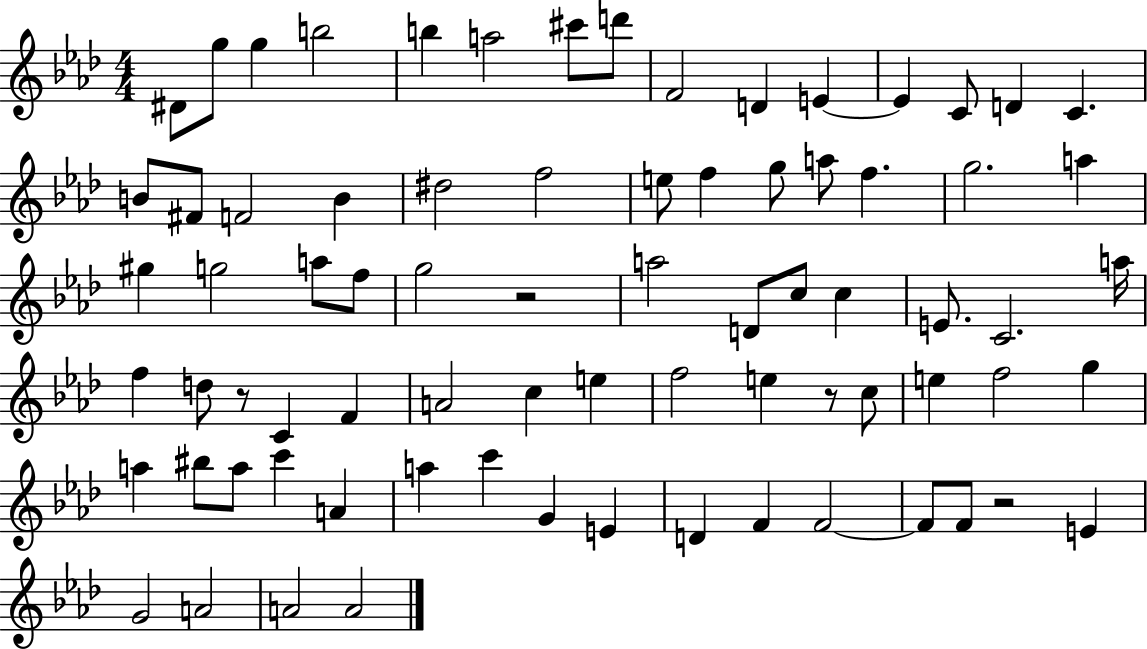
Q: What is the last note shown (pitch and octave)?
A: A4